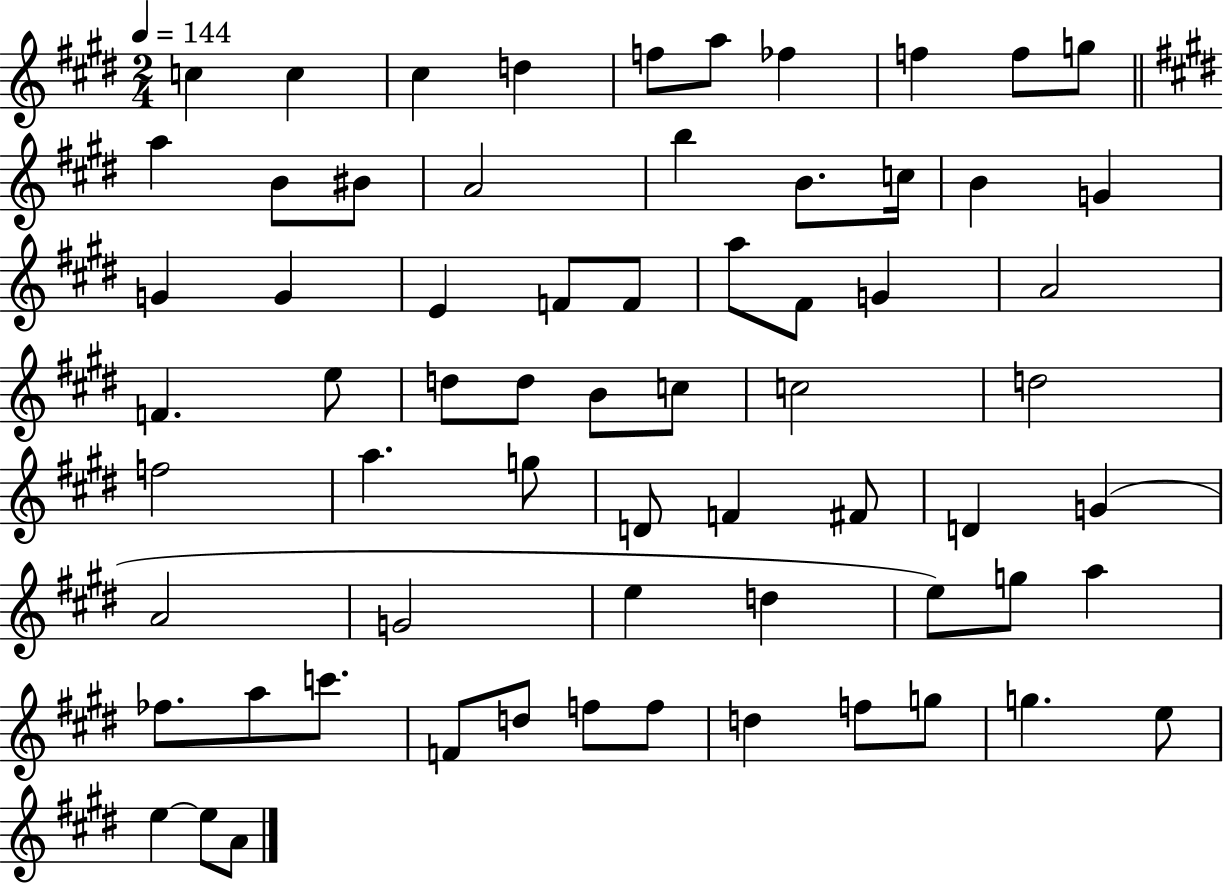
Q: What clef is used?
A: treble